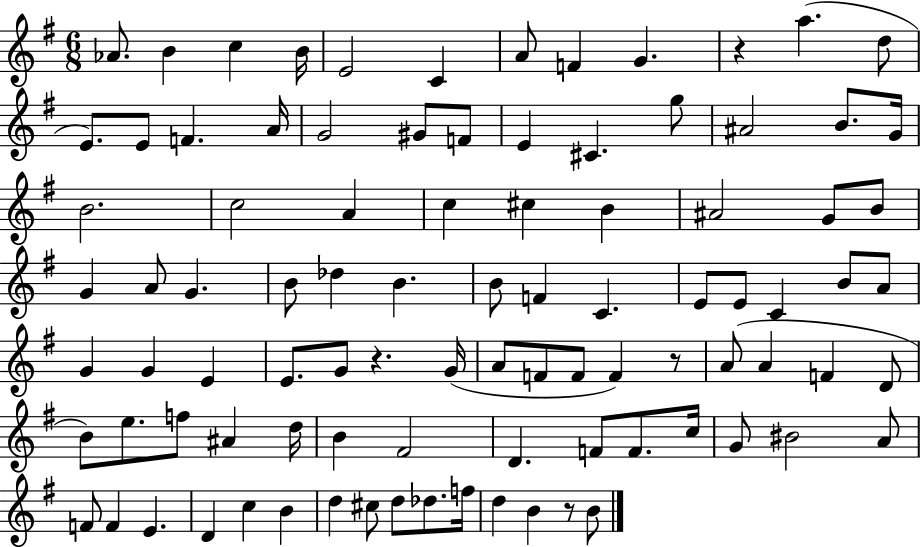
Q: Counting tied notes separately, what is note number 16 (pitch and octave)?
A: G4